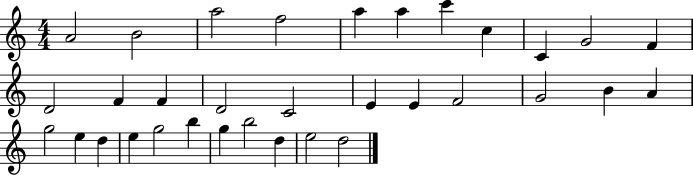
A4/h B4/h A5/h F5/h A5/q A5/q C6/q C5/q C4/q G4/h F4/q D4/h F4/q F4/q D4/h C4/h E4/q E4/q F4/h G4/h B4/q A4/q G5/h E5/q D5/q E5/q G5/h B5/q G5/q B5/h D5/q E5/h D5/h